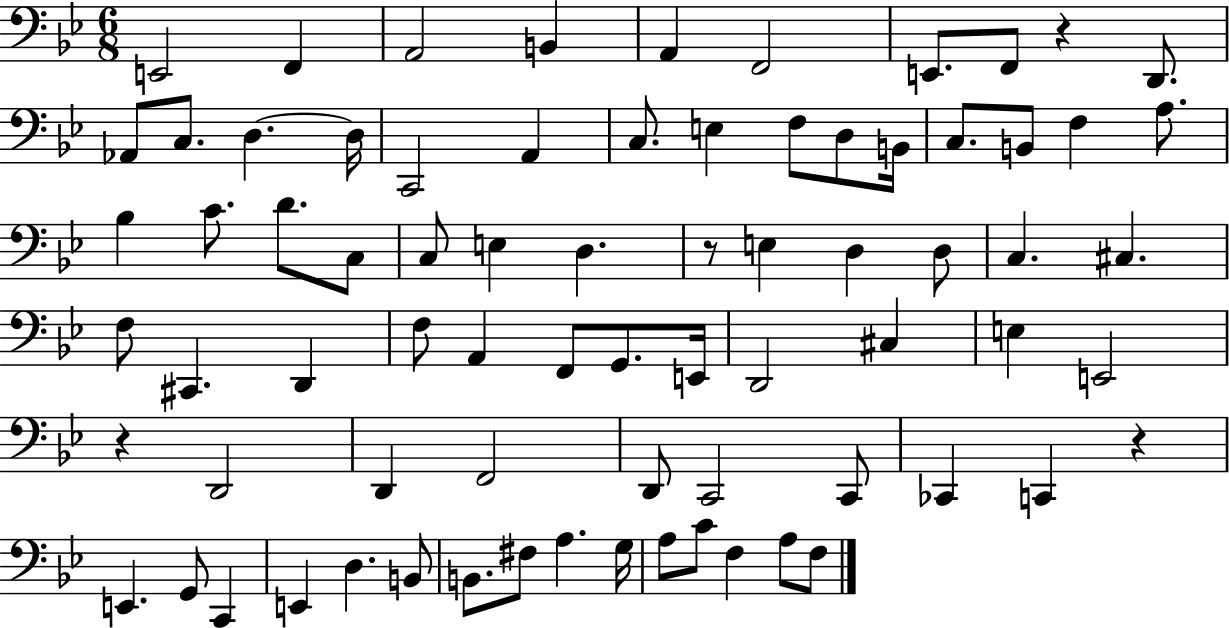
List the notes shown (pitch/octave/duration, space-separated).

E2/h F2/q A2/h B2/q A2/q F2/h E2/e. F2/e R/q D2/e. Ab2/e C3/e. D3/q. D3/s C2/h A2/q C3/e. E3/q F3/e D3/e B2/s C3/e. B2/e F3/q A3/e. Bb3/q C4/e. D4/e. C3/e C3/e E3/q D3/q. R/e E3/q D3/q D3/e C3/q. C#3/q. F3/e C#2/q. D2/q F3/e A2/q F2/e G2/e. E2/s D2/h C#3/q E3/q E2/h R/q D2/h D2/q F2/h D2/e C2/h C2/e Cb2/q C2/q R/q E2/q. G2/e C2/q E2/q D3/q. B2/e B2/e. F#3/e A3/q. G3/s A3/e C4/e F3/q A3/e F3/e